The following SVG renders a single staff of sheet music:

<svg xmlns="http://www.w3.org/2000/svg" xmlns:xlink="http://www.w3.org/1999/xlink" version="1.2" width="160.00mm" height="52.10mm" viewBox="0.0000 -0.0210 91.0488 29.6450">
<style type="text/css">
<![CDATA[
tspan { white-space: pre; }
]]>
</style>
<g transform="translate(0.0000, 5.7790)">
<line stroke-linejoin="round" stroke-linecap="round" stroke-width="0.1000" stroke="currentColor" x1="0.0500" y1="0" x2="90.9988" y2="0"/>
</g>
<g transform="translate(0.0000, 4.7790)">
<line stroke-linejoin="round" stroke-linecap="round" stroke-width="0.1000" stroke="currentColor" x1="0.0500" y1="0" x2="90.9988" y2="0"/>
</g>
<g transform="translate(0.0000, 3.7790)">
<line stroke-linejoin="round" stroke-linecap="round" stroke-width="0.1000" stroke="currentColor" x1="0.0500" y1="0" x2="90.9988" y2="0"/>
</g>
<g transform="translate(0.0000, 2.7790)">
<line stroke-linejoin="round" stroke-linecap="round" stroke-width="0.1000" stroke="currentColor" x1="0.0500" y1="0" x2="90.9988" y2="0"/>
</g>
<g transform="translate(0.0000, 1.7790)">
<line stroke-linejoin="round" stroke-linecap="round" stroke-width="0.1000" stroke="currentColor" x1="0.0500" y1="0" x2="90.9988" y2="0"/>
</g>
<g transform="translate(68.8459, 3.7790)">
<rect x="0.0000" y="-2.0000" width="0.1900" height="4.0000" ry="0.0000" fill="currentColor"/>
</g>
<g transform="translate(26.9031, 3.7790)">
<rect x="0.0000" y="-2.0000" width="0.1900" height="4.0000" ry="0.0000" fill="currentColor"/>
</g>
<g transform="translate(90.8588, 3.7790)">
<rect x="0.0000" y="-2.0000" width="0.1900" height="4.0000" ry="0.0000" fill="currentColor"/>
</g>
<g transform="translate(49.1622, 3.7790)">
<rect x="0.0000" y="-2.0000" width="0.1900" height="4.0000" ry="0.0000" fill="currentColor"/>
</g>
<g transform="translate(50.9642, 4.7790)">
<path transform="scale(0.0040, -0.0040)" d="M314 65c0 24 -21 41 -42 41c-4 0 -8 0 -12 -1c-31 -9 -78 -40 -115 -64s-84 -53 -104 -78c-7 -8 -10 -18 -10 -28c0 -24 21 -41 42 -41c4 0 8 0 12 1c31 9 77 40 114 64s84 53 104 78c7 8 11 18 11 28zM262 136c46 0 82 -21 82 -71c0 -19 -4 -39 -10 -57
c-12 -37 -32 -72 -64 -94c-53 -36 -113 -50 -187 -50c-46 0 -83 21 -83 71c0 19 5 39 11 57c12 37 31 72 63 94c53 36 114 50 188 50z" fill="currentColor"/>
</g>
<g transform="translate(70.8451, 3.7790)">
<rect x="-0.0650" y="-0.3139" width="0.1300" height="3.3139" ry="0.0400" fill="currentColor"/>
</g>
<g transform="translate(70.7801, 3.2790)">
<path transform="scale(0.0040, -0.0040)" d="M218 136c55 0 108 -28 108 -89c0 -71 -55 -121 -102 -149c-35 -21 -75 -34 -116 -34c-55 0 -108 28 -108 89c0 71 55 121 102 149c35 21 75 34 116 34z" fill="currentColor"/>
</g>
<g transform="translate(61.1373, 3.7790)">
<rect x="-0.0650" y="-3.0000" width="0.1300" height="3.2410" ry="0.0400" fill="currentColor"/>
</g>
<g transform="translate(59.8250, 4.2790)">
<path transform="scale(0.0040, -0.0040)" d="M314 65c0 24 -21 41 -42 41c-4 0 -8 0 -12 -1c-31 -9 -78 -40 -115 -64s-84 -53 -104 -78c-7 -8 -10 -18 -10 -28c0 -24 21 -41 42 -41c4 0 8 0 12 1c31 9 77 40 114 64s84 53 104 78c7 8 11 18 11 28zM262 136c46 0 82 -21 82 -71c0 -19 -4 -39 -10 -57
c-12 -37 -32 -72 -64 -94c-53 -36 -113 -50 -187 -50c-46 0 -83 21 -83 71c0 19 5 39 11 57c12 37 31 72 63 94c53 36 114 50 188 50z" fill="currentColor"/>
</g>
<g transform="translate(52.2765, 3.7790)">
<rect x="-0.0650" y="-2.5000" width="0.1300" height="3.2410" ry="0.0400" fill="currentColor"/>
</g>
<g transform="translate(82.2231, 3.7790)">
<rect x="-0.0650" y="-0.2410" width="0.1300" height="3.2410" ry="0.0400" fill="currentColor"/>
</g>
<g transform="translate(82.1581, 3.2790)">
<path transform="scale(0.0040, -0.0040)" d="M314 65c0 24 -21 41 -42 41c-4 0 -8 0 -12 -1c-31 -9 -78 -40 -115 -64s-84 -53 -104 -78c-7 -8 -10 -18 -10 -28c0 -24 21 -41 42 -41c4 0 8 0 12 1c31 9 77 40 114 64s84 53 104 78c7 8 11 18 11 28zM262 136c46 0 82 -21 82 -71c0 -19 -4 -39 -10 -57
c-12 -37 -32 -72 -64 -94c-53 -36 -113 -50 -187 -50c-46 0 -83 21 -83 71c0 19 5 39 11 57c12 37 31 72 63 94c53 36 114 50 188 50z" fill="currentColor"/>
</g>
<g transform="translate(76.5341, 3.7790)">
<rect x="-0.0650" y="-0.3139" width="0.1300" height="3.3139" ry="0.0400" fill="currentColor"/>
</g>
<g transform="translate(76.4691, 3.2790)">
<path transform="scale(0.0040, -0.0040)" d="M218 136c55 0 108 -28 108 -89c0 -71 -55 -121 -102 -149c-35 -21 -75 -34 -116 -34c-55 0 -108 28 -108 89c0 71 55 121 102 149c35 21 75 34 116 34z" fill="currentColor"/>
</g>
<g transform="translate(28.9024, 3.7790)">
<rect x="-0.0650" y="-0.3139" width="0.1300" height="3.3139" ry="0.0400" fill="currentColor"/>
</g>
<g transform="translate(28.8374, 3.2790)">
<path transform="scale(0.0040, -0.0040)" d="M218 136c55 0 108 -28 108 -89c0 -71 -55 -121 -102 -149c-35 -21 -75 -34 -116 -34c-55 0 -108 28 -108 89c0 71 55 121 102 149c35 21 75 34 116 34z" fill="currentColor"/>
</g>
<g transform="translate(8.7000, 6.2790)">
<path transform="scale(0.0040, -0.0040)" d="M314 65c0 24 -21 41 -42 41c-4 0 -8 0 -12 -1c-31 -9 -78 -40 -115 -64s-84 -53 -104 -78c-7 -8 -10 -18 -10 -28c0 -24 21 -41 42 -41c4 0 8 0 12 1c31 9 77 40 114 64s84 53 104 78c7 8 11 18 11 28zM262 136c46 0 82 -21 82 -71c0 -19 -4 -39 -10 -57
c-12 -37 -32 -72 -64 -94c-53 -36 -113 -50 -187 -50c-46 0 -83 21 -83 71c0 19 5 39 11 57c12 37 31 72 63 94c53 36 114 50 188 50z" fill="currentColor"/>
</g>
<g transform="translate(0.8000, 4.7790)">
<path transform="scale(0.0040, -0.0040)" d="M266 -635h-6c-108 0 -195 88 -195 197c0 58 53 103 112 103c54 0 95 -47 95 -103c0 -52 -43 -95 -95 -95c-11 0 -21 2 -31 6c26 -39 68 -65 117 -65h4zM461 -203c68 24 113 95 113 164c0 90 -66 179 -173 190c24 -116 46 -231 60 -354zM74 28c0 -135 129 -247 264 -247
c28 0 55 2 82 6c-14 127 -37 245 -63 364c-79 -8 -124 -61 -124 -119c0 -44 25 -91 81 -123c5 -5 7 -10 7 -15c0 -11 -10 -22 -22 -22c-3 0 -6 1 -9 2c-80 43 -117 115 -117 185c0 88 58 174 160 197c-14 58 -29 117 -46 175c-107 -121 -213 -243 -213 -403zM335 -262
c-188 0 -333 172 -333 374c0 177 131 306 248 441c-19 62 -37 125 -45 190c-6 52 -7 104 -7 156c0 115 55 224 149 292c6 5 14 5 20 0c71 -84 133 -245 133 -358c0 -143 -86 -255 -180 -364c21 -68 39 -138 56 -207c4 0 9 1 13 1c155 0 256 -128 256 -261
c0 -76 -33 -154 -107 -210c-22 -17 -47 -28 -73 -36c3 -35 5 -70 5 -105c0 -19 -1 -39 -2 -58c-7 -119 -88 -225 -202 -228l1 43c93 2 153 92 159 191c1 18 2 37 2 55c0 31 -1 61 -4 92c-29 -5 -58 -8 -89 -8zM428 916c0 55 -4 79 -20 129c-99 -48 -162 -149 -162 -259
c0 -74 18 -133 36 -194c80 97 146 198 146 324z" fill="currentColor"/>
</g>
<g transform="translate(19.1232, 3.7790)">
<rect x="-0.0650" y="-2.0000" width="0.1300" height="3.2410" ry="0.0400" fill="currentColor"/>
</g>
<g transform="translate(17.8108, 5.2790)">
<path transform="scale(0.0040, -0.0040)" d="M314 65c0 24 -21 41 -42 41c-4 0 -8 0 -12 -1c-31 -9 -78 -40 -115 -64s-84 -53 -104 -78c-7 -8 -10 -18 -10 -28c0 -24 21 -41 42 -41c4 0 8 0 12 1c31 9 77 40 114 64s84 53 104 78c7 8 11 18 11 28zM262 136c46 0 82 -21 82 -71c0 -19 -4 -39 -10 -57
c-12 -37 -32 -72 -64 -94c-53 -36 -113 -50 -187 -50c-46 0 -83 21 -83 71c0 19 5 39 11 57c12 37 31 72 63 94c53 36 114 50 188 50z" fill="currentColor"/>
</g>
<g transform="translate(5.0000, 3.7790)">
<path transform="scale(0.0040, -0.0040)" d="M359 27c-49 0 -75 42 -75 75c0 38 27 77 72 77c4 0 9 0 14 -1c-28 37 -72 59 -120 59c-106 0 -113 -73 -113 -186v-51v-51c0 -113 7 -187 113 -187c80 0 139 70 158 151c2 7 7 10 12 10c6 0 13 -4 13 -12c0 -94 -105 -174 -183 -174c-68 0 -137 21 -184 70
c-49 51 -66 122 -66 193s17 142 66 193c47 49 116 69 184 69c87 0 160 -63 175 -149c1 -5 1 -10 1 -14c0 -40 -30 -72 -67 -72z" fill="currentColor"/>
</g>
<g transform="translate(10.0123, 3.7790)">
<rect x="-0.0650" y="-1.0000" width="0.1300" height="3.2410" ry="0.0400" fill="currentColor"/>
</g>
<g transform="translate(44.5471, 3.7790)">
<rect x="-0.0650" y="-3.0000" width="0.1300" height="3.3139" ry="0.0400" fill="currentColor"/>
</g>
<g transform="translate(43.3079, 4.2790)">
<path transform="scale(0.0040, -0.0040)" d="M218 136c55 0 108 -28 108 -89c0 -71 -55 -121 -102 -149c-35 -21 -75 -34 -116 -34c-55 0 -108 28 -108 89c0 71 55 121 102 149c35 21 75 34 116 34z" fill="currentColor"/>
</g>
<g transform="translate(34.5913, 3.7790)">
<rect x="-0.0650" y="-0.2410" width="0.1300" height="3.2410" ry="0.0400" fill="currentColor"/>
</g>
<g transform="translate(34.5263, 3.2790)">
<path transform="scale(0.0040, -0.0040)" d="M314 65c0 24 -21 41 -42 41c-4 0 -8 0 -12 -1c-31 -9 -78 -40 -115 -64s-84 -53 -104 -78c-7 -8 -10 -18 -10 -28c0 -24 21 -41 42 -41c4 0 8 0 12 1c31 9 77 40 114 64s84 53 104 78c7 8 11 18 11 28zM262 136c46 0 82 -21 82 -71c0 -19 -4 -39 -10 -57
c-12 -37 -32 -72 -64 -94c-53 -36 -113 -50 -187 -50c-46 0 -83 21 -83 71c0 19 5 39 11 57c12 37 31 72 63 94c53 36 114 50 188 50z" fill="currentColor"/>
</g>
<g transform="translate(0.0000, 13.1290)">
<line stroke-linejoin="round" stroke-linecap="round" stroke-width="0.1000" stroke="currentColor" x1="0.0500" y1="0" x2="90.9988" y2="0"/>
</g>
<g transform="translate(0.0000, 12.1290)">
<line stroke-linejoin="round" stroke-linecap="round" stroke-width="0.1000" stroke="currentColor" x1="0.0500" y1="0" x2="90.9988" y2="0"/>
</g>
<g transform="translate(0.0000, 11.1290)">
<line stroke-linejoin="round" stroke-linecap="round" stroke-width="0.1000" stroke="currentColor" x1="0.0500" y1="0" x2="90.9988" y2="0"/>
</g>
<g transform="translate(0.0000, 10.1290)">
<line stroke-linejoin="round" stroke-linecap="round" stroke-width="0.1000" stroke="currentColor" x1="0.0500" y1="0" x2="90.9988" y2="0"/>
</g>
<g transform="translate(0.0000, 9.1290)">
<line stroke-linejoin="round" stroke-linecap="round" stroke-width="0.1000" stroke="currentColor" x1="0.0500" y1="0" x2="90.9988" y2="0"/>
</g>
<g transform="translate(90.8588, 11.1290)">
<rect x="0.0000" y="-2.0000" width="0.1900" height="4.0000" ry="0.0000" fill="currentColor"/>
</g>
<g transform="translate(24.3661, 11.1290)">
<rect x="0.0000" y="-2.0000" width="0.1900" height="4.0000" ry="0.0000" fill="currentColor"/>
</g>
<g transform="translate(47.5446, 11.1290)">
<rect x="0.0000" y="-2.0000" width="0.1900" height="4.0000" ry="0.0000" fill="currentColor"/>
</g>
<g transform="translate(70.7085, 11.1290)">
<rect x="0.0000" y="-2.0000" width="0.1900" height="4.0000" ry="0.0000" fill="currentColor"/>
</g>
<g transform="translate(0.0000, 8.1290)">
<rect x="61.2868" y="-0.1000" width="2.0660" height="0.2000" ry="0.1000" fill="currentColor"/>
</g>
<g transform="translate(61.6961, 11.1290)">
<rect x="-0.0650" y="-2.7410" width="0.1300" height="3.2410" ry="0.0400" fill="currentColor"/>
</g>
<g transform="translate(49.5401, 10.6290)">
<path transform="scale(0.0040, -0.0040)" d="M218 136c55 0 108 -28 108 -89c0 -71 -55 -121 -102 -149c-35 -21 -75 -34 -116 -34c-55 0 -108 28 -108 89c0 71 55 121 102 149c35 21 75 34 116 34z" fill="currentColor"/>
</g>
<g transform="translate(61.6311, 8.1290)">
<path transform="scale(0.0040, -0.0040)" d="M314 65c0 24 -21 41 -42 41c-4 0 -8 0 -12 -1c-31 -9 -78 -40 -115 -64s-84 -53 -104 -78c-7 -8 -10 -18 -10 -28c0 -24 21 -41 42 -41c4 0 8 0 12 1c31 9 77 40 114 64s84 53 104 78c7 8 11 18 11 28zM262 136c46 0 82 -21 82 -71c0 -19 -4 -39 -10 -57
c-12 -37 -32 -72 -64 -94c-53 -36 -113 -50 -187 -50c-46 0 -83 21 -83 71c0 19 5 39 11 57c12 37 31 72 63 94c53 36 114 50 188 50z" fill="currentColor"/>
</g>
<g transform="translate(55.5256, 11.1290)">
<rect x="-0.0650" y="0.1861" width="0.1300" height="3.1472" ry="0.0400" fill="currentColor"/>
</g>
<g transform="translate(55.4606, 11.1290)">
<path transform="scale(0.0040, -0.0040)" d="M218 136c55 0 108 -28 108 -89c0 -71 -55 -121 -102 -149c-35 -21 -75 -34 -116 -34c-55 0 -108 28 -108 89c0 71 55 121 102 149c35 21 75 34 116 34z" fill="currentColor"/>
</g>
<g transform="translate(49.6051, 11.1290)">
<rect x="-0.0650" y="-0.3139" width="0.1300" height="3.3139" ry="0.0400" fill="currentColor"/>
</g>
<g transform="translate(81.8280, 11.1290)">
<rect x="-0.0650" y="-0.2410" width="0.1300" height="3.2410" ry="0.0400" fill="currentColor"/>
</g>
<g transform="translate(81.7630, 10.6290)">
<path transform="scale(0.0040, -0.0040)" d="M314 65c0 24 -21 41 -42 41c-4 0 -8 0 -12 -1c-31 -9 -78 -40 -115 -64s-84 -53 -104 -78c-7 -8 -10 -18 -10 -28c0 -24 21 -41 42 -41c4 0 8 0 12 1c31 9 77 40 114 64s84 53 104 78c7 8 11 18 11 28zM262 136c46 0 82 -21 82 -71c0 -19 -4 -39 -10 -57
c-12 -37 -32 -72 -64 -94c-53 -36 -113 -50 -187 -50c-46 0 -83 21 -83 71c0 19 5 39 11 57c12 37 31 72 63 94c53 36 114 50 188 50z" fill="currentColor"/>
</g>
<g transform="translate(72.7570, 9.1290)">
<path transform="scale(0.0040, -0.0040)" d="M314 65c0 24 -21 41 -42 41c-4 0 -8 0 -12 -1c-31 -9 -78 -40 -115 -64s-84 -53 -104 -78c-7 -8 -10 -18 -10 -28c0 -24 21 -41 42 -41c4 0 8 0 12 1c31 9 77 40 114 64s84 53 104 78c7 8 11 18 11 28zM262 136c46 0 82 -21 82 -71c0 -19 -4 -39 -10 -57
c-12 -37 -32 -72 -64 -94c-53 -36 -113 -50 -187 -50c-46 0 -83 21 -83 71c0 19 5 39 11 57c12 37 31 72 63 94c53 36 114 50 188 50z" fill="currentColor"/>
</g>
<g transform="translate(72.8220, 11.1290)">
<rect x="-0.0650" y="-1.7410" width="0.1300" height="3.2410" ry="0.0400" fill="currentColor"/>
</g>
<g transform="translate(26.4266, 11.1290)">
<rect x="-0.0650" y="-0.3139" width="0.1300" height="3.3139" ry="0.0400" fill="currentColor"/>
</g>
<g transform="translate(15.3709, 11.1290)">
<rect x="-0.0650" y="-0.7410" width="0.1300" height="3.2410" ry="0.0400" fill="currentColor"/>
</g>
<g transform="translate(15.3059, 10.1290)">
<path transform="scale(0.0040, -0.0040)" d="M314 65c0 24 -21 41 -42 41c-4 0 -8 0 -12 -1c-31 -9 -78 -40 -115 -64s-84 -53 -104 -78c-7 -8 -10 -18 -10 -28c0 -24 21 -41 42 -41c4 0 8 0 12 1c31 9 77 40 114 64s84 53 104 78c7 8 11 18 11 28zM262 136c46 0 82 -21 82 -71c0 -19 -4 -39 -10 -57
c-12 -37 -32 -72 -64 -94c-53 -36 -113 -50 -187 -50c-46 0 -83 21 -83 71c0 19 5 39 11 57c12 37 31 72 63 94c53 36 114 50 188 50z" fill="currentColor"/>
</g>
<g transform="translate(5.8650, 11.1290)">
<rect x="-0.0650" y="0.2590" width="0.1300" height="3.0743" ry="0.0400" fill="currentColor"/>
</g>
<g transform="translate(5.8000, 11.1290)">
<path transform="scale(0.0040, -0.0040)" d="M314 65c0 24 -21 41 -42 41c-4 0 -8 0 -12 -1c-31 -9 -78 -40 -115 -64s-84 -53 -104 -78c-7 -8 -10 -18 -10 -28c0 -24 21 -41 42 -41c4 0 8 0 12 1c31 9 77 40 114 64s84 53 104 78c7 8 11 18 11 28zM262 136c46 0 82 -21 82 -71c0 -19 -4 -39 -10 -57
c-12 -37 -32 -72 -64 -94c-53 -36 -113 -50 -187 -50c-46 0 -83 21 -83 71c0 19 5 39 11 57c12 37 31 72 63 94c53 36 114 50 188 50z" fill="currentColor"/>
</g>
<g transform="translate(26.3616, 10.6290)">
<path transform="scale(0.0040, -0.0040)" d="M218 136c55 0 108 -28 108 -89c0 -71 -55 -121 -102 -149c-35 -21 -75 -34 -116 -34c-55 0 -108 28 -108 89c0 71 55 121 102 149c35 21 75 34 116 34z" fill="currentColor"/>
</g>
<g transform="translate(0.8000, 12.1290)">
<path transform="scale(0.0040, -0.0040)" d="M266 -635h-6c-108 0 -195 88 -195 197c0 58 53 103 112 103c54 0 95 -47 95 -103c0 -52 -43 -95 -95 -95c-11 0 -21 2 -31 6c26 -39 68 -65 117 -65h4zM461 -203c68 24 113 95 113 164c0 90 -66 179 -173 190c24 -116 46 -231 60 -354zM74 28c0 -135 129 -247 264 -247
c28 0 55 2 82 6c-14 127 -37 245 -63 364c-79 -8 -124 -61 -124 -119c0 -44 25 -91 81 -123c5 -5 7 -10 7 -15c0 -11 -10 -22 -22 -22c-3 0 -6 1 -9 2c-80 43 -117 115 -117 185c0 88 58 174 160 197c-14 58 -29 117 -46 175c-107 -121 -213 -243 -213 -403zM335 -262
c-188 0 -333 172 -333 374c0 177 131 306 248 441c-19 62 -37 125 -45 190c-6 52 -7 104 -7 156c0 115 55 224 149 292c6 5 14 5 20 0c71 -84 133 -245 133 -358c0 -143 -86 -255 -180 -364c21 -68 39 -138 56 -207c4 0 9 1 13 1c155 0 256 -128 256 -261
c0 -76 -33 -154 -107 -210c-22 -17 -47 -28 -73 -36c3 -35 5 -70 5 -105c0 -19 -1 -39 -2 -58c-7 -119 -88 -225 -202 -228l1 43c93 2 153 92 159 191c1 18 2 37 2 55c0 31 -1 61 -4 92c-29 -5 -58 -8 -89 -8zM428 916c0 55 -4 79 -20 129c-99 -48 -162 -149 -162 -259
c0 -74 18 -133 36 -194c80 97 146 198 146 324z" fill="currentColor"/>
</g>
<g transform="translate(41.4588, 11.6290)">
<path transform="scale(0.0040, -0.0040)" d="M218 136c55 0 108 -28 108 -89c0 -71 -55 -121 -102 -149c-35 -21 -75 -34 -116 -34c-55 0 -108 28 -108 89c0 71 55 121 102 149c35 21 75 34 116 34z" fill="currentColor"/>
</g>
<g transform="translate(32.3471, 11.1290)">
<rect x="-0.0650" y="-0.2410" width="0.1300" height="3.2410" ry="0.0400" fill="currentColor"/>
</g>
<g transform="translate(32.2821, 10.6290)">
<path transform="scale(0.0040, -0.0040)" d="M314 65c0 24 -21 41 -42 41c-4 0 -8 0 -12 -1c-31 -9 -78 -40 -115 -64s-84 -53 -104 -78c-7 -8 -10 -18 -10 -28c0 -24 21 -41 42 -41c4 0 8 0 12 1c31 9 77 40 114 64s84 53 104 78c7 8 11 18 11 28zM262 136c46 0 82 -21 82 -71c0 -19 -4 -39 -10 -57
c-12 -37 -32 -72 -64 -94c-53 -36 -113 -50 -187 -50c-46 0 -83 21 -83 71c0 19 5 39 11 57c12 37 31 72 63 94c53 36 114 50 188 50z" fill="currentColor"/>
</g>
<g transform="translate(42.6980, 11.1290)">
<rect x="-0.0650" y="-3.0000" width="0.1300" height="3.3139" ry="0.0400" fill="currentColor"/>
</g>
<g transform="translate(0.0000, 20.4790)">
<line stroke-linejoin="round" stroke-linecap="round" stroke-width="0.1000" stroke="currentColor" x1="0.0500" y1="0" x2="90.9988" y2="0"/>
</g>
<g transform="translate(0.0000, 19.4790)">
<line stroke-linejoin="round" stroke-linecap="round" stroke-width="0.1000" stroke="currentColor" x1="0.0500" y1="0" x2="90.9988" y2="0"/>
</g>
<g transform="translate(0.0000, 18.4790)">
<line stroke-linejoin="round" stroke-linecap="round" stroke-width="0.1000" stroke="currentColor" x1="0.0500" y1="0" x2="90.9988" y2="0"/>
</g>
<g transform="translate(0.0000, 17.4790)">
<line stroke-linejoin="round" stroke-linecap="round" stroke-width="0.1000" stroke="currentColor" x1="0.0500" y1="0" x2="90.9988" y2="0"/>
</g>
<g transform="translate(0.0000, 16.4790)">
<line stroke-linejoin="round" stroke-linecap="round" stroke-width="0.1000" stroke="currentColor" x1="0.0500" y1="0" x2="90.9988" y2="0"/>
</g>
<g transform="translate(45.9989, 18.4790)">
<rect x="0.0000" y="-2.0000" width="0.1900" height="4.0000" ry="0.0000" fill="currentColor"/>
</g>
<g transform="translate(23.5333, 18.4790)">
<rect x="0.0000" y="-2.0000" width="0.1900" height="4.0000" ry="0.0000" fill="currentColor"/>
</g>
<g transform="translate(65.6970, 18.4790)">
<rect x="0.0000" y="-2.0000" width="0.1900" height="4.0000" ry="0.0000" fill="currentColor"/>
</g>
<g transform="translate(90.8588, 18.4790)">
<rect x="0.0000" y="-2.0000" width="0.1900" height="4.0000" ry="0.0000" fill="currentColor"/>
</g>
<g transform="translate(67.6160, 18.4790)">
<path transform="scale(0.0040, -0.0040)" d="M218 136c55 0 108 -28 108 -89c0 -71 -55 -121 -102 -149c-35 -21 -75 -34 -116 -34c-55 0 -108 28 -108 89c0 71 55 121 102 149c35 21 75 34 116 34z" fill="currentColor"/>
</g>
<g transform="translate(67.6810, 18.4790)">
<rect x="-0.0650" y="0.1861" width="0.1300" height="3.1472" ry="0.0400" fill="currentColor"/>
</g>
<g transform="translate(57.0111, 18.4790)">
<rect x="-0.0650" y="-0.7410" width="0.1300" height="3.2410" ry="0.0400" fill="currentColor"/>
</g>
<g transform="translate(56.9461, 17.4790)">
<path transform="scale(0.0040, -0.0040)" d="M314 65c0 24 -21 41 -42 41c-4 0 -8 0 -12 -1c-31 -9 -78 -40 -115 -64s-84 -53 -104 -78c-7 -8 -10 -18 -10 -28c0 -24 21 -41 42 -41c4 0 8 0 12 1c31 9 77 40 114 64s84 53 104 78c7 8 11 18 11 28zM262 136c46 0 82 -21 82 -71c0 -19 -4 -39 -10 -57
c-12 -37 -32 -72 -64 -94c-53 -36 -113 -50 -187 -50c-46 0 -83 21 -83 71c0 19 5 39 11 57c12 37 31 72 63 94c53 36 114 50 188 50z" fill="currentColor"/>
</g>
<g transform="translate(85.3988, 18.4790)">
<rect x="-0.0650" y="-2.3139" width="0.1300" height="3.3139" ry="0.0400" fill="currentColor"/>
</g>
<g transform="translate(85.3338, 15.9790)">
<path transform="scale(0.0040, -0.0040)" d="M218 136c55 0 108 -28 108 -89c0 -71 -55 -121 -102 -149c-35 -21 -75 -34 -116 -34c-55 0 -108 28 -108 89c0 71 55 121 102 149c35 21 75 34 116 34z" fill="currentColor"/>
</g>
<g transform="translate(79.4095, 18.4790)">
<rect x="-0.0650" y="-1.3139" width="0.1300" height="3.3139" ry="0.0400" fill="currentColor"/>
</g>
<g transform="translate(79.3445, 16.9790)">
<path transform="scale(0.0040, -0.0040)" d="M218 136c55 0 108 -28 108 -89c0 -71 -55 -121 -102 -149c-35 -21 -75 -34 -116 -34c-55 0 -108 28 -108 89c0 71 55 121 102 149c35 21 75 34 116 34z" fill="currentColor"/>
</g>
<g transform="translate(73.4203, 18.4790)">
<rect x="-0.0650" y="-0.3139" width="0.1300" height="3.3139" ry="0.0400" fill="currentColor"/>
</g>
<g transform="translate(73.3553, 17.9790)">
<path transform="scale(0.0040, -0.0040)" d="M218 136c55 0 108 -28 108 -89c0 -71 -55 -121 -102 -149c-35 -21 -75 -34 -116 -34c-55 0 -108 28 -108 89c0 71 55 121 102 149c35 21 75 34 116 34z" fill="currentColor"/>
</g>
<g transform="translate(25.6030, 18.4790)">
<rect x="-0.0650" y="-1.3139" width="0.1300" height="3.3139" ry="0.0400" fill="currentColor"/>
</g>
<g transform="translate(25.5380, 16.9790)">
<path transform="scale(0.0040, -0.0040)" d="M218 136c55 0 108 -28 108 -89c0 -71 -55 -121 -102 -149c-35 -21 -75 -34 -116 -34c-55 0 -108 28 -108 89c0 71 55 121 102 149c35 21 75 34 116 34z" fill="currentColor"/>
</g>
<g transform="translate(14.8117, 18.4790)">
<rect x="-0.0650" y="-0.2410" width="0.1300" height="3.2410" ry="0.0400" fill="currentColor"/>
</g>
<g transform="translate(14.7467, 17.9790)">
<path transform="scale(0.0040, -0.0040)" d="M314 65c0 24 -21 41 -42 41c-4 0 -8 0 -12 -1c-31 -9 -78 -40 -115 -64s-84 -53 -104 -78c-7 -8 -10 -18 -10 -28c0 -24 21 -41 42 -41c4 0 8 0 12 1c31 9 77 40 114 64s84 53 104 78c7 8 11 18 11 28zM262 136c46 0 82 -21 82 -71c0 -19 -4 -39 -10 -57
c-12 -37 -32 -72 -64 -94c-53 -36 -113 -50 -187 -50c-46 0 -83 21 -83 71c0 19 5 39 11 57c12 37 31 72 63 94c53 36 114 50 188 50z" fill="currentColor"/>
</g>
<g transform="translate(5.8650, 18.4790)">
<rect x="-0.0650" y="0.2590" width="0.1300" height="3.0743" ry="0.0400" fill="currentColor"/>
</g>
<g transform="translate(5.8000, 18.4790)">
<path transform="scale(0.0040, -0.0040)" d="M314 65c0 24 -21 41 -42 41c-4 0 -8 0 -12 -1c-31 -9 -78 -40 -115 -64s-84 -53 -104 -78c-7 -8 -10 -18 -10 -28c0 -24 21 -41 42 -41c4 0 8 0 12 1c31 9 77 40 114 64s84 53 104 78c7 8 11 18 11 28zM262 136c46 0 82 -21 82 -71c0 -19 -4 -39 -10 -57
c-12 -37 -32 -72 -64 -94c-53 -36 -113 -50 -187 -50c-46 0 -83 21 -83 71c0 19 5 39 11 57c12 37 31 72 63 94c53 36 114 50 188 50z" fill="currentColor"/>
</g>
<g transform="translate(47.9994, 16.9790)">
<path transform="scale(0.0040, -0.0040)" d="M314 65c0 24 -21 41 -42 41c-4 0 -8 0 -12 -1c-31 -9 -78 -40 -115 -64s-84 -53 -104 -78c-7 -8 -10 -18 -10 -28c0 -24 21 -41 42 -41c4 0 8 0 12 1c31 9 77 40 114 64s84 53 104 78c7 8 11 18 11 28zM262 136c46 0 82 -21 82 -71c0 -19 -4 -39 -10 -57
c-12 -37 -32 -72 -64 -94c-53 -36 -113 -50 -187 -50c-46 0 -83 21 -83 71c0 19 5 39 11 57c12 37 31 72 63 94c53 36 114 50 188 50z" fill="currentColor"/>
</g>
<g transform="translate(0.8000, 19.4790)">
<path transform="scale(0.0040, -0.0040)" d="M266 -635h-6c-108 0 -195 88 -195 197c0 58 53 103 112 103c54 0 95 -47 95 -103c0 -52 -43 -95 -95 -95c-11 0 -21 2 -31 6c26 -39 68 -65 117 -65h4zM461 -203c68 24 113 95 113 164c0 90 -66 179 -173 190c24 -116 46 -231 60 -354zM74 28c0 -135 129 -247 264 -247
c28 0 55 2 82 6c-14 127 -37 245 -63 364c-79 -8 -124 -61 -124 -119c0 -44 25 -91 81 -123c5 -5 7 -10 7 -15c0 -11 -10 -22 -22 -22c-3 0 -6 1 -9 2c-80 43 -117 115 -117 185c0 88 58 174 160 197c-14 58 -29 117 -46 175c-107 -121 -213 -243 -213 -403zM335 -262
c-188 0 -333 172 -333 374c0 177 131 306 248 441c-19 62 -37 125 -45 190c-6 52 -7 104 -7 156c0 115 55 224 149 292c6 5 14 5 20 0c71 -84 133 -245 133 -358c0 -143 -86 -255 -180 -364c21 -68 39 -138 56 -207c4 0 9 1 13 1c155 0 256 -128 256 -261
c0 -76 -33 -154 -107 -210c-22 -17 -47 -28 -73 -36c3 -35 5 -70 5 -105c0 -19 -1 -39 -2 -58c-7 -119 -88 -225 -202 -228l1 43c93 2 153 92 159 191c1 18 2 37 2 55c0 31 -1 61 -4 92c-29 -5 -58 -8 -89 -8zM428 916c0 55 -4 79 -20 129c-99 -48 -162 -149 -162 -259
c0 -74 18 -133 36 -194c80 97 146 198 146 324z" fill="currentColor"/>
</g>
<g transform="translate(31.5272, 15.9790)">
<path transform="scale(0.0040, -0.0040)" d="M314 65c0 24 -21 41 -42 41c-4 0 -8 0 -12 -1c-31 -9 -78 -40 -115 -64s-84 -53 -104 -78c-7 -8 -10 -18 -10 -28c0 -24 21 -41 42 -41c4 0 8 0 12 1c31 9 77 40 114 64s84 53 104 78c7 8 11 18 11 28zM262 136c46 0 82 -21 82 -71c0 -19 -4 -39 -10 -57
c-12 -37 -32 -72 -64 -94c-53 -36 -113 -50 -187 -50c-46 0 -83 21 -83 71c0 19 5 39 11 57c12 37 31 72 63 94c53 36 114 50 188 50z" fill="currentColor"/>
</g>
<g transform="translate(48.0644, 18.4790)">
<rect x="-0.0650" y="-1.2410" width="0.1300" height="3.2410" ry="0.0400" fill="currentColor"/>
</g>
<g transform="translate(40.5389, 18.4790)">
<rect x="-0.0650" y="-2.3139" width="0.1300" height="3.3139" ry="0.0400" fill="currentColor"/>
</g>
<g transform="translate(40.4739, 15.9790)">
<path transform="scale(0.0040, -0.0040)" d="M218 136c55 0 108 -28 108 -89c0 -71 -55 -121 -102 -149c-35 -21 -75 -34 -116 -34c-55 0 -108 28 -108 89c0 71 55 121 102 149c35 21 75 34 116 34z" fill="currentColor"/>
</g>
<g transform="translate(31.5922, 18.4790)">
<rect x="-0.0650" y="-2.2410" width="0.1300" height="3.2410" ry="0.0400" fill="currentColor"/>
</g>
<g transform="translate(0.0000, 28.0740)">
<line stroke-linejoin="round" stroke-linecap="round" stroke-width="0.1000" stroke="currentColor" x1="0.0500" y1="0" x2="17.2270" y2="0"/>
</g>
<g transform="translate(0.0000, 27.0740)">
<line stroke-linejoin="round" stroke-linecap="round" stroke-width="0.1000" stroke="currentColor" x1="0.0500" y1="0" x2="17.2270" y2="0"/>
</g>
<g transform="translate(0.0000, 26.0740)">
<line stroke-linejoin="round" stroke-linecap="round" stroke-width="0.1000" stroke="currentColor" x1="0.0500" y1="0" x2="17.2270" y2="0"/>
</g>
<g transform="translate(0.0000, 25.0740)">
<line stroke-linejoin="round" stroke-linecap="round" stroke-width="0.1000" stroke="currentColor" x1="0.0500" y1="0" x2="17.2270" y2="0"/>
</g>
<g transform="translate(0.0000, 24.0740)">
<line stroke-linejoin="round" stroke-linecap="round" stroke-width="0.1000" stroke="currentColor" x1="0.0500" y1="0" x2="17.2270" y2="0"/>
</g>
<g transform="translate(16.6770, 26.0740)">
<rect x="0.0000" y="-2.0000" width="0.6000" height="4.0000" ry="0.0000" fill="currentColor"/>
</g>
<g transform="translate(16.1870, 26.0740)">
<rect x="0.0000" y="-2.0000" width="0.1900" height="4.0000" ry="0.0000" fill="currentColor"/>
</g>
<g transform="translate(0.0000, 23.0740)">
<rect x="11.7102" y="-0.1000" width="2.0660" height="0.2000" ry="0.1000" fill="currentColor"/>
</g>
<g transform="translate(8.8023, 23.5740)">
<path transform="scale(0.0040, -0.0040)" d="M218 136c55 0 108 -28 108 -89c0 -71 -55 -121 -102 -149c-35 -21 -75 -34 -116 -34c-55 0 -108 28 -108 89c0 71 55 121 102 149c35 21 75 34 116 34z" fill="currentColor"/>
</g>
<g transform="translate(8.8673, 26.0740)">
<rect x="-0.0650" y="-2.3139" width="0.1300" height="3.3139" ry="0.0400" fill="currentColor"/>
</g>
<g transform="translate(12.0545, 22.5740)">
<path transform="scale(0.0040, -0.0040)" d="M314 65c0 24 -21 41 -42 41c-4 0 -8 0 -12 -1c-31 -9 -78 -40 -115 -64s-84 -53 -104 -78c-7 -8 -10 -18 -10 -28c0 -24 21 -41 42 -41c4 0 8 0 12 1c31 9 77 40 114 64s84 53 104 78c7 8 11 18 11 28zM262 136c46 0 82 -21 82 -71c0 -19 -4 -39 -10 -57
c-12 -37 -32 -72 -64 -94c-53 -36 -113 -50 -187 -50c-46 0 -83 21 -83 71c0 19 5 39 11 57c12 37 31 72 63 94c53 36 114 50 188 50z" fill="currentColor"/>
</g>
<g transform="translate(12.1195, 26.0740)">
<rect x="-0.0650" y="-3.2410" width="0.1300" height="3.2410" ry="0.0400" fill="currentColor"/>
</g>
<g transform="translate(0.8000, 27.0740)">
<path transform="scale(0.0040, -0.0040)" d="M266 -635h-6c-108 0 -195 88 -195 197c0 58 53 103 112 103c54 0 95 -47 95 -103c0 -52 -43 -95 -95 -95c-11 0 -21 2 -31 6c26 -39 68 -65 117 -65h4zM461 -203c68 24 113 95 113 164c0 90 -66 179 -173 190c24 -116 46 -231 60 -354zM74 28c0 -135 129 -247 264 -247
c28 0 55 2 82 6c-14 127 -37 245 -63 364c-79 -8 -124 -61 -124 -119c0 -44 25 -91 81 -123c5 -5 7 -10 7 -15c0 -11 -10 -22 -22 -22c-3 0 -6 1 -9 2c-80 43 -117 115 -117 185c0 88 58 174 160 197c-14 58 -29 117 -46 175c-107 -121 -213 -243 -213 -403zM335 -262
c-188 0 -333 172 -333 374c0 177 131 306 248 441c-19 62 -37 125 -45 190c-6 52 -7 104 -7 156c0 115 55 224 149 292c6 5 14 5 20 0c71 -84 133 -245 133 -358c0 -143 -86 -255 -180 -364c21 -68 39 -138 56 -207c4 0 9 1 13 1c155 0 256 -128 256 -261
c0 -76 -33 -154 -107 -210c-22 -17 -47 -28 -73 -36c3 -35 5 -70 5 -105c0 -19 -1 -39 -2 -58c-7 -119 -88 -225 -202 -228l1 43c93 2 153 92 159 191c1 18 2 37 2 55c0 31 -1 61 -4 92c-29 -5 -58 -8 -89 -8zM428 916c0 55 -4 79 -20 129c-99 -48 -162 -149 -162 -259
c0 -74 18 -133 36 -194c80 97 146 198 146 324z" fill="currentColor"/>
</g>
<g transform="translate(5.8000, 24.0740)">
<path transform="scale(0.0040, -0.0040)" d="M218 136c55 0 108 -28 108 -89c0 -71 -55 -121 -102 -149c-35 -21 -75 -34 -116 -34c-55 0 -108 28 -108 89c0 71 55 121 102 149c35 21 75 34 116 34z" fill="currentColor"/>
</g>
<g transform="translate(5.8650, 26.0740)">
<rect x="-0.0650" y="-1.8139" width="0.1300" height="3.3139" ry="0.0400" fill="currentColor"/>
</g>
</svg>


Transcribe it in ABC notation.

X:1
T:
M:C
L:1/8
K:C
D4 F4 | c2 c4 A2 | G4 A4 | c2 c2 c4 |
B4 d4 | c2 c4 A2 | c2 B2 a4 | f4 c4 |
B4 c4 | e2 g4 g2 | e4 d4 | B2 c2 e2 g2 |
f2 g2 b4 |]